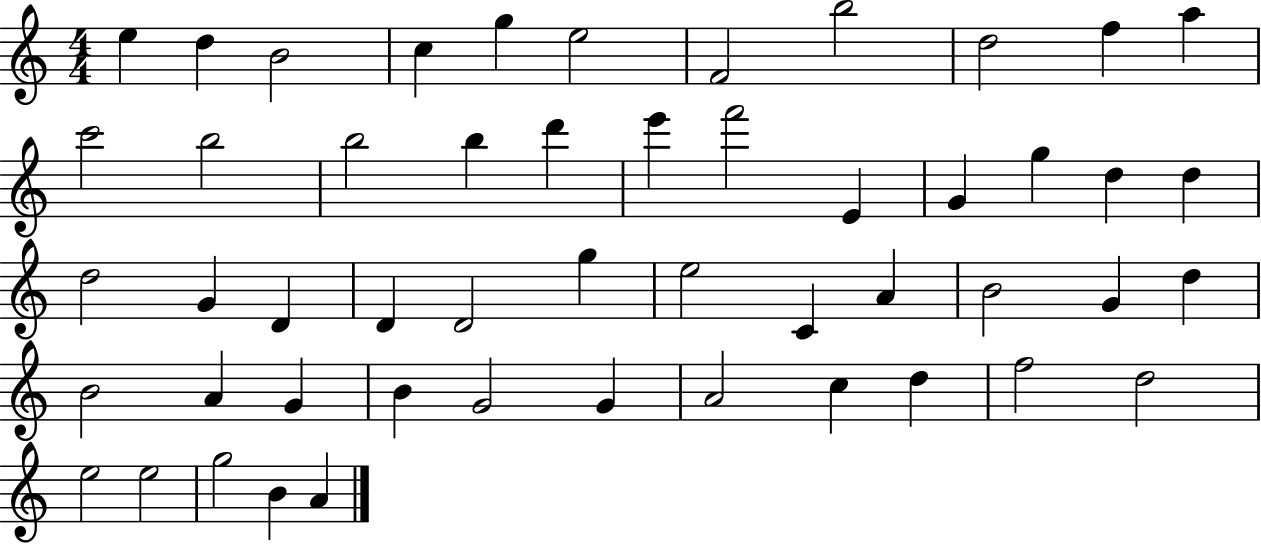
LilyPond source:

{
  \clef treble
  \numericTimeSignature
  \time 4/4
  \key c \major
  e''4 d''4 b'2 | c''4 g''4 e''2 | f'2 b''2 | d''2 f''4 a''4 | \break c'''2 b''2 | b''2 b''4 d'''4 | e'''4 f'''2 e'4 | g'4 g''4 d''4 d''4 | \break d''2 g'4 d'4 | d'4 d'2 g''4 | e''2 c'4 a'4 | b'2 g'4 d''4 | \break b'2 a'4 g'4 | b'4 g'2 g'4 | a'2 c''4 d''4 | f''2 d''2 | \break e''2 e''2 | g''2 b'4 a'4 | \bar "|."
}